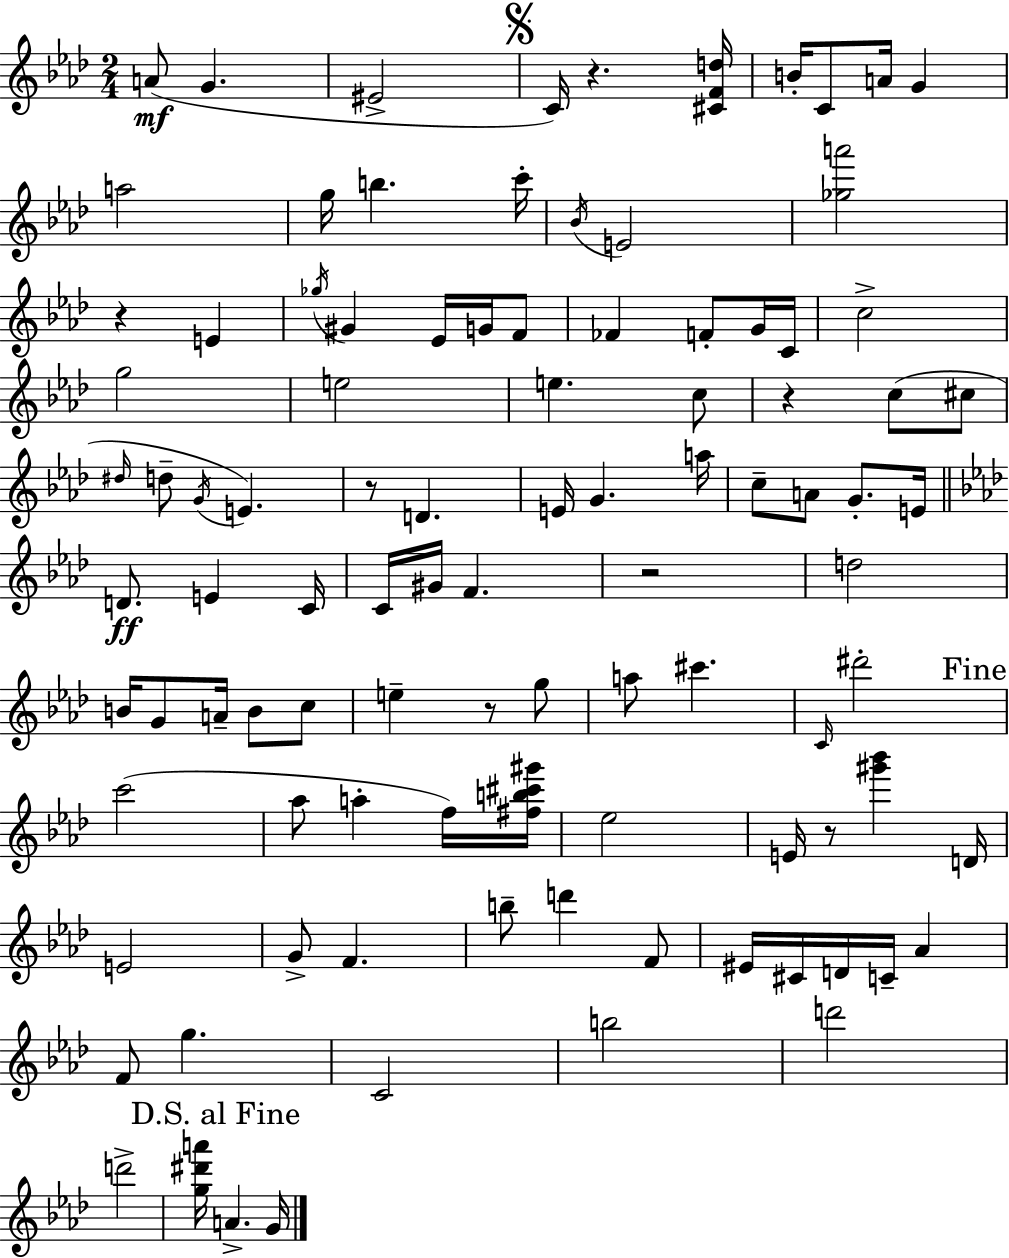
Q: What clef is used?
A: treble